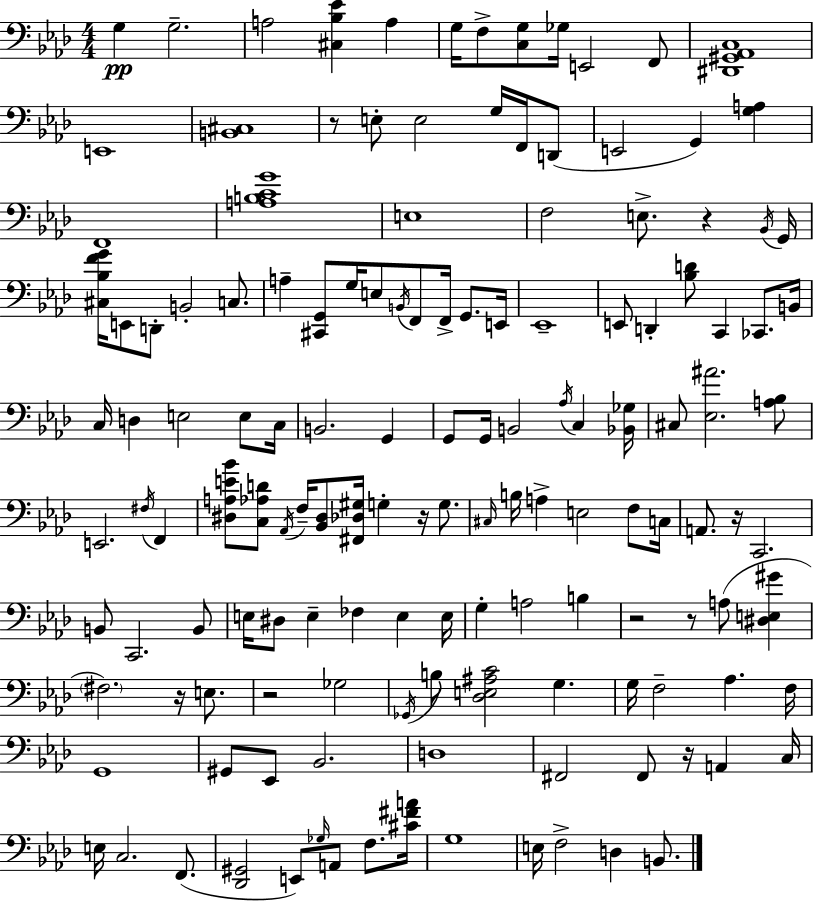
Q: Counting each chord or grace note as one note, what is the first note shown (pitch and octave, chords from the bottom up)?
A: G3